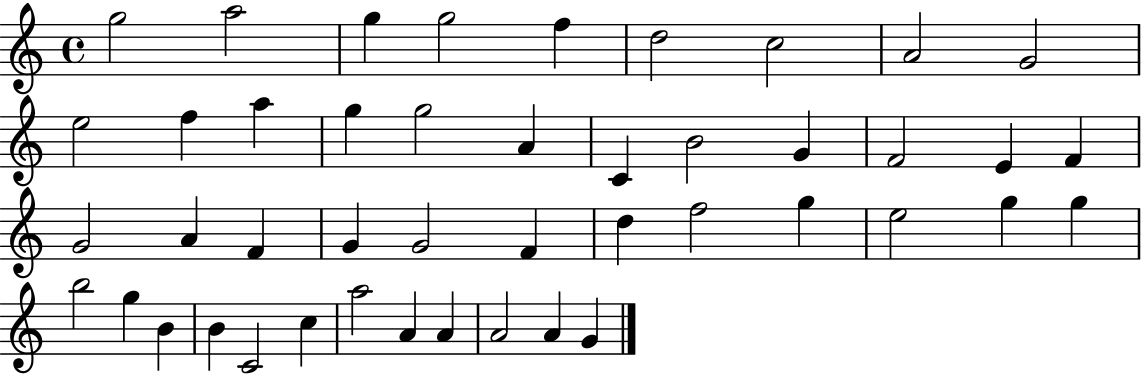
X:1
T:
M:C
L:1/8
K:C
g4 a4 | g2 g4 f2 | d4 c4 | A4 G4 |
e4 f2 a2 | g2 g4 A2 | C2 B4 G2 | F4 E2 F2 |
G4 A2 F2 | G2 G4 F2 | d2 f4 g2 | e4 g2 g2 |
b4 g2 B2 | B2 C4 c2 | a4 A2 A2 | A4 A2 G2 |]